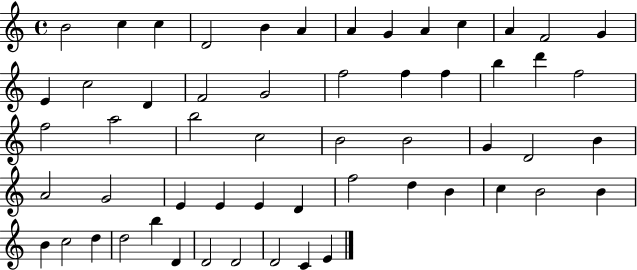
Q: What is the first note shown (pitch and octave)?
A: B4